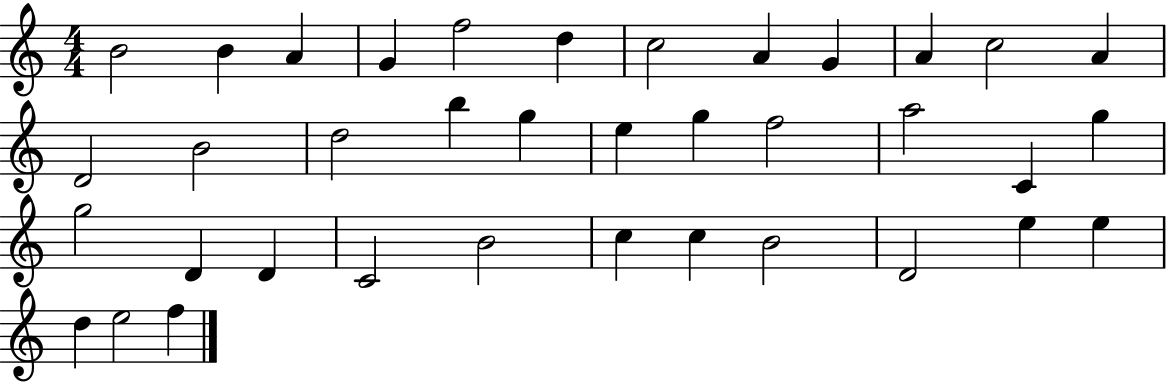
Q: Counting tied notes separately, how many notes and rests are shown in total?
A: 37